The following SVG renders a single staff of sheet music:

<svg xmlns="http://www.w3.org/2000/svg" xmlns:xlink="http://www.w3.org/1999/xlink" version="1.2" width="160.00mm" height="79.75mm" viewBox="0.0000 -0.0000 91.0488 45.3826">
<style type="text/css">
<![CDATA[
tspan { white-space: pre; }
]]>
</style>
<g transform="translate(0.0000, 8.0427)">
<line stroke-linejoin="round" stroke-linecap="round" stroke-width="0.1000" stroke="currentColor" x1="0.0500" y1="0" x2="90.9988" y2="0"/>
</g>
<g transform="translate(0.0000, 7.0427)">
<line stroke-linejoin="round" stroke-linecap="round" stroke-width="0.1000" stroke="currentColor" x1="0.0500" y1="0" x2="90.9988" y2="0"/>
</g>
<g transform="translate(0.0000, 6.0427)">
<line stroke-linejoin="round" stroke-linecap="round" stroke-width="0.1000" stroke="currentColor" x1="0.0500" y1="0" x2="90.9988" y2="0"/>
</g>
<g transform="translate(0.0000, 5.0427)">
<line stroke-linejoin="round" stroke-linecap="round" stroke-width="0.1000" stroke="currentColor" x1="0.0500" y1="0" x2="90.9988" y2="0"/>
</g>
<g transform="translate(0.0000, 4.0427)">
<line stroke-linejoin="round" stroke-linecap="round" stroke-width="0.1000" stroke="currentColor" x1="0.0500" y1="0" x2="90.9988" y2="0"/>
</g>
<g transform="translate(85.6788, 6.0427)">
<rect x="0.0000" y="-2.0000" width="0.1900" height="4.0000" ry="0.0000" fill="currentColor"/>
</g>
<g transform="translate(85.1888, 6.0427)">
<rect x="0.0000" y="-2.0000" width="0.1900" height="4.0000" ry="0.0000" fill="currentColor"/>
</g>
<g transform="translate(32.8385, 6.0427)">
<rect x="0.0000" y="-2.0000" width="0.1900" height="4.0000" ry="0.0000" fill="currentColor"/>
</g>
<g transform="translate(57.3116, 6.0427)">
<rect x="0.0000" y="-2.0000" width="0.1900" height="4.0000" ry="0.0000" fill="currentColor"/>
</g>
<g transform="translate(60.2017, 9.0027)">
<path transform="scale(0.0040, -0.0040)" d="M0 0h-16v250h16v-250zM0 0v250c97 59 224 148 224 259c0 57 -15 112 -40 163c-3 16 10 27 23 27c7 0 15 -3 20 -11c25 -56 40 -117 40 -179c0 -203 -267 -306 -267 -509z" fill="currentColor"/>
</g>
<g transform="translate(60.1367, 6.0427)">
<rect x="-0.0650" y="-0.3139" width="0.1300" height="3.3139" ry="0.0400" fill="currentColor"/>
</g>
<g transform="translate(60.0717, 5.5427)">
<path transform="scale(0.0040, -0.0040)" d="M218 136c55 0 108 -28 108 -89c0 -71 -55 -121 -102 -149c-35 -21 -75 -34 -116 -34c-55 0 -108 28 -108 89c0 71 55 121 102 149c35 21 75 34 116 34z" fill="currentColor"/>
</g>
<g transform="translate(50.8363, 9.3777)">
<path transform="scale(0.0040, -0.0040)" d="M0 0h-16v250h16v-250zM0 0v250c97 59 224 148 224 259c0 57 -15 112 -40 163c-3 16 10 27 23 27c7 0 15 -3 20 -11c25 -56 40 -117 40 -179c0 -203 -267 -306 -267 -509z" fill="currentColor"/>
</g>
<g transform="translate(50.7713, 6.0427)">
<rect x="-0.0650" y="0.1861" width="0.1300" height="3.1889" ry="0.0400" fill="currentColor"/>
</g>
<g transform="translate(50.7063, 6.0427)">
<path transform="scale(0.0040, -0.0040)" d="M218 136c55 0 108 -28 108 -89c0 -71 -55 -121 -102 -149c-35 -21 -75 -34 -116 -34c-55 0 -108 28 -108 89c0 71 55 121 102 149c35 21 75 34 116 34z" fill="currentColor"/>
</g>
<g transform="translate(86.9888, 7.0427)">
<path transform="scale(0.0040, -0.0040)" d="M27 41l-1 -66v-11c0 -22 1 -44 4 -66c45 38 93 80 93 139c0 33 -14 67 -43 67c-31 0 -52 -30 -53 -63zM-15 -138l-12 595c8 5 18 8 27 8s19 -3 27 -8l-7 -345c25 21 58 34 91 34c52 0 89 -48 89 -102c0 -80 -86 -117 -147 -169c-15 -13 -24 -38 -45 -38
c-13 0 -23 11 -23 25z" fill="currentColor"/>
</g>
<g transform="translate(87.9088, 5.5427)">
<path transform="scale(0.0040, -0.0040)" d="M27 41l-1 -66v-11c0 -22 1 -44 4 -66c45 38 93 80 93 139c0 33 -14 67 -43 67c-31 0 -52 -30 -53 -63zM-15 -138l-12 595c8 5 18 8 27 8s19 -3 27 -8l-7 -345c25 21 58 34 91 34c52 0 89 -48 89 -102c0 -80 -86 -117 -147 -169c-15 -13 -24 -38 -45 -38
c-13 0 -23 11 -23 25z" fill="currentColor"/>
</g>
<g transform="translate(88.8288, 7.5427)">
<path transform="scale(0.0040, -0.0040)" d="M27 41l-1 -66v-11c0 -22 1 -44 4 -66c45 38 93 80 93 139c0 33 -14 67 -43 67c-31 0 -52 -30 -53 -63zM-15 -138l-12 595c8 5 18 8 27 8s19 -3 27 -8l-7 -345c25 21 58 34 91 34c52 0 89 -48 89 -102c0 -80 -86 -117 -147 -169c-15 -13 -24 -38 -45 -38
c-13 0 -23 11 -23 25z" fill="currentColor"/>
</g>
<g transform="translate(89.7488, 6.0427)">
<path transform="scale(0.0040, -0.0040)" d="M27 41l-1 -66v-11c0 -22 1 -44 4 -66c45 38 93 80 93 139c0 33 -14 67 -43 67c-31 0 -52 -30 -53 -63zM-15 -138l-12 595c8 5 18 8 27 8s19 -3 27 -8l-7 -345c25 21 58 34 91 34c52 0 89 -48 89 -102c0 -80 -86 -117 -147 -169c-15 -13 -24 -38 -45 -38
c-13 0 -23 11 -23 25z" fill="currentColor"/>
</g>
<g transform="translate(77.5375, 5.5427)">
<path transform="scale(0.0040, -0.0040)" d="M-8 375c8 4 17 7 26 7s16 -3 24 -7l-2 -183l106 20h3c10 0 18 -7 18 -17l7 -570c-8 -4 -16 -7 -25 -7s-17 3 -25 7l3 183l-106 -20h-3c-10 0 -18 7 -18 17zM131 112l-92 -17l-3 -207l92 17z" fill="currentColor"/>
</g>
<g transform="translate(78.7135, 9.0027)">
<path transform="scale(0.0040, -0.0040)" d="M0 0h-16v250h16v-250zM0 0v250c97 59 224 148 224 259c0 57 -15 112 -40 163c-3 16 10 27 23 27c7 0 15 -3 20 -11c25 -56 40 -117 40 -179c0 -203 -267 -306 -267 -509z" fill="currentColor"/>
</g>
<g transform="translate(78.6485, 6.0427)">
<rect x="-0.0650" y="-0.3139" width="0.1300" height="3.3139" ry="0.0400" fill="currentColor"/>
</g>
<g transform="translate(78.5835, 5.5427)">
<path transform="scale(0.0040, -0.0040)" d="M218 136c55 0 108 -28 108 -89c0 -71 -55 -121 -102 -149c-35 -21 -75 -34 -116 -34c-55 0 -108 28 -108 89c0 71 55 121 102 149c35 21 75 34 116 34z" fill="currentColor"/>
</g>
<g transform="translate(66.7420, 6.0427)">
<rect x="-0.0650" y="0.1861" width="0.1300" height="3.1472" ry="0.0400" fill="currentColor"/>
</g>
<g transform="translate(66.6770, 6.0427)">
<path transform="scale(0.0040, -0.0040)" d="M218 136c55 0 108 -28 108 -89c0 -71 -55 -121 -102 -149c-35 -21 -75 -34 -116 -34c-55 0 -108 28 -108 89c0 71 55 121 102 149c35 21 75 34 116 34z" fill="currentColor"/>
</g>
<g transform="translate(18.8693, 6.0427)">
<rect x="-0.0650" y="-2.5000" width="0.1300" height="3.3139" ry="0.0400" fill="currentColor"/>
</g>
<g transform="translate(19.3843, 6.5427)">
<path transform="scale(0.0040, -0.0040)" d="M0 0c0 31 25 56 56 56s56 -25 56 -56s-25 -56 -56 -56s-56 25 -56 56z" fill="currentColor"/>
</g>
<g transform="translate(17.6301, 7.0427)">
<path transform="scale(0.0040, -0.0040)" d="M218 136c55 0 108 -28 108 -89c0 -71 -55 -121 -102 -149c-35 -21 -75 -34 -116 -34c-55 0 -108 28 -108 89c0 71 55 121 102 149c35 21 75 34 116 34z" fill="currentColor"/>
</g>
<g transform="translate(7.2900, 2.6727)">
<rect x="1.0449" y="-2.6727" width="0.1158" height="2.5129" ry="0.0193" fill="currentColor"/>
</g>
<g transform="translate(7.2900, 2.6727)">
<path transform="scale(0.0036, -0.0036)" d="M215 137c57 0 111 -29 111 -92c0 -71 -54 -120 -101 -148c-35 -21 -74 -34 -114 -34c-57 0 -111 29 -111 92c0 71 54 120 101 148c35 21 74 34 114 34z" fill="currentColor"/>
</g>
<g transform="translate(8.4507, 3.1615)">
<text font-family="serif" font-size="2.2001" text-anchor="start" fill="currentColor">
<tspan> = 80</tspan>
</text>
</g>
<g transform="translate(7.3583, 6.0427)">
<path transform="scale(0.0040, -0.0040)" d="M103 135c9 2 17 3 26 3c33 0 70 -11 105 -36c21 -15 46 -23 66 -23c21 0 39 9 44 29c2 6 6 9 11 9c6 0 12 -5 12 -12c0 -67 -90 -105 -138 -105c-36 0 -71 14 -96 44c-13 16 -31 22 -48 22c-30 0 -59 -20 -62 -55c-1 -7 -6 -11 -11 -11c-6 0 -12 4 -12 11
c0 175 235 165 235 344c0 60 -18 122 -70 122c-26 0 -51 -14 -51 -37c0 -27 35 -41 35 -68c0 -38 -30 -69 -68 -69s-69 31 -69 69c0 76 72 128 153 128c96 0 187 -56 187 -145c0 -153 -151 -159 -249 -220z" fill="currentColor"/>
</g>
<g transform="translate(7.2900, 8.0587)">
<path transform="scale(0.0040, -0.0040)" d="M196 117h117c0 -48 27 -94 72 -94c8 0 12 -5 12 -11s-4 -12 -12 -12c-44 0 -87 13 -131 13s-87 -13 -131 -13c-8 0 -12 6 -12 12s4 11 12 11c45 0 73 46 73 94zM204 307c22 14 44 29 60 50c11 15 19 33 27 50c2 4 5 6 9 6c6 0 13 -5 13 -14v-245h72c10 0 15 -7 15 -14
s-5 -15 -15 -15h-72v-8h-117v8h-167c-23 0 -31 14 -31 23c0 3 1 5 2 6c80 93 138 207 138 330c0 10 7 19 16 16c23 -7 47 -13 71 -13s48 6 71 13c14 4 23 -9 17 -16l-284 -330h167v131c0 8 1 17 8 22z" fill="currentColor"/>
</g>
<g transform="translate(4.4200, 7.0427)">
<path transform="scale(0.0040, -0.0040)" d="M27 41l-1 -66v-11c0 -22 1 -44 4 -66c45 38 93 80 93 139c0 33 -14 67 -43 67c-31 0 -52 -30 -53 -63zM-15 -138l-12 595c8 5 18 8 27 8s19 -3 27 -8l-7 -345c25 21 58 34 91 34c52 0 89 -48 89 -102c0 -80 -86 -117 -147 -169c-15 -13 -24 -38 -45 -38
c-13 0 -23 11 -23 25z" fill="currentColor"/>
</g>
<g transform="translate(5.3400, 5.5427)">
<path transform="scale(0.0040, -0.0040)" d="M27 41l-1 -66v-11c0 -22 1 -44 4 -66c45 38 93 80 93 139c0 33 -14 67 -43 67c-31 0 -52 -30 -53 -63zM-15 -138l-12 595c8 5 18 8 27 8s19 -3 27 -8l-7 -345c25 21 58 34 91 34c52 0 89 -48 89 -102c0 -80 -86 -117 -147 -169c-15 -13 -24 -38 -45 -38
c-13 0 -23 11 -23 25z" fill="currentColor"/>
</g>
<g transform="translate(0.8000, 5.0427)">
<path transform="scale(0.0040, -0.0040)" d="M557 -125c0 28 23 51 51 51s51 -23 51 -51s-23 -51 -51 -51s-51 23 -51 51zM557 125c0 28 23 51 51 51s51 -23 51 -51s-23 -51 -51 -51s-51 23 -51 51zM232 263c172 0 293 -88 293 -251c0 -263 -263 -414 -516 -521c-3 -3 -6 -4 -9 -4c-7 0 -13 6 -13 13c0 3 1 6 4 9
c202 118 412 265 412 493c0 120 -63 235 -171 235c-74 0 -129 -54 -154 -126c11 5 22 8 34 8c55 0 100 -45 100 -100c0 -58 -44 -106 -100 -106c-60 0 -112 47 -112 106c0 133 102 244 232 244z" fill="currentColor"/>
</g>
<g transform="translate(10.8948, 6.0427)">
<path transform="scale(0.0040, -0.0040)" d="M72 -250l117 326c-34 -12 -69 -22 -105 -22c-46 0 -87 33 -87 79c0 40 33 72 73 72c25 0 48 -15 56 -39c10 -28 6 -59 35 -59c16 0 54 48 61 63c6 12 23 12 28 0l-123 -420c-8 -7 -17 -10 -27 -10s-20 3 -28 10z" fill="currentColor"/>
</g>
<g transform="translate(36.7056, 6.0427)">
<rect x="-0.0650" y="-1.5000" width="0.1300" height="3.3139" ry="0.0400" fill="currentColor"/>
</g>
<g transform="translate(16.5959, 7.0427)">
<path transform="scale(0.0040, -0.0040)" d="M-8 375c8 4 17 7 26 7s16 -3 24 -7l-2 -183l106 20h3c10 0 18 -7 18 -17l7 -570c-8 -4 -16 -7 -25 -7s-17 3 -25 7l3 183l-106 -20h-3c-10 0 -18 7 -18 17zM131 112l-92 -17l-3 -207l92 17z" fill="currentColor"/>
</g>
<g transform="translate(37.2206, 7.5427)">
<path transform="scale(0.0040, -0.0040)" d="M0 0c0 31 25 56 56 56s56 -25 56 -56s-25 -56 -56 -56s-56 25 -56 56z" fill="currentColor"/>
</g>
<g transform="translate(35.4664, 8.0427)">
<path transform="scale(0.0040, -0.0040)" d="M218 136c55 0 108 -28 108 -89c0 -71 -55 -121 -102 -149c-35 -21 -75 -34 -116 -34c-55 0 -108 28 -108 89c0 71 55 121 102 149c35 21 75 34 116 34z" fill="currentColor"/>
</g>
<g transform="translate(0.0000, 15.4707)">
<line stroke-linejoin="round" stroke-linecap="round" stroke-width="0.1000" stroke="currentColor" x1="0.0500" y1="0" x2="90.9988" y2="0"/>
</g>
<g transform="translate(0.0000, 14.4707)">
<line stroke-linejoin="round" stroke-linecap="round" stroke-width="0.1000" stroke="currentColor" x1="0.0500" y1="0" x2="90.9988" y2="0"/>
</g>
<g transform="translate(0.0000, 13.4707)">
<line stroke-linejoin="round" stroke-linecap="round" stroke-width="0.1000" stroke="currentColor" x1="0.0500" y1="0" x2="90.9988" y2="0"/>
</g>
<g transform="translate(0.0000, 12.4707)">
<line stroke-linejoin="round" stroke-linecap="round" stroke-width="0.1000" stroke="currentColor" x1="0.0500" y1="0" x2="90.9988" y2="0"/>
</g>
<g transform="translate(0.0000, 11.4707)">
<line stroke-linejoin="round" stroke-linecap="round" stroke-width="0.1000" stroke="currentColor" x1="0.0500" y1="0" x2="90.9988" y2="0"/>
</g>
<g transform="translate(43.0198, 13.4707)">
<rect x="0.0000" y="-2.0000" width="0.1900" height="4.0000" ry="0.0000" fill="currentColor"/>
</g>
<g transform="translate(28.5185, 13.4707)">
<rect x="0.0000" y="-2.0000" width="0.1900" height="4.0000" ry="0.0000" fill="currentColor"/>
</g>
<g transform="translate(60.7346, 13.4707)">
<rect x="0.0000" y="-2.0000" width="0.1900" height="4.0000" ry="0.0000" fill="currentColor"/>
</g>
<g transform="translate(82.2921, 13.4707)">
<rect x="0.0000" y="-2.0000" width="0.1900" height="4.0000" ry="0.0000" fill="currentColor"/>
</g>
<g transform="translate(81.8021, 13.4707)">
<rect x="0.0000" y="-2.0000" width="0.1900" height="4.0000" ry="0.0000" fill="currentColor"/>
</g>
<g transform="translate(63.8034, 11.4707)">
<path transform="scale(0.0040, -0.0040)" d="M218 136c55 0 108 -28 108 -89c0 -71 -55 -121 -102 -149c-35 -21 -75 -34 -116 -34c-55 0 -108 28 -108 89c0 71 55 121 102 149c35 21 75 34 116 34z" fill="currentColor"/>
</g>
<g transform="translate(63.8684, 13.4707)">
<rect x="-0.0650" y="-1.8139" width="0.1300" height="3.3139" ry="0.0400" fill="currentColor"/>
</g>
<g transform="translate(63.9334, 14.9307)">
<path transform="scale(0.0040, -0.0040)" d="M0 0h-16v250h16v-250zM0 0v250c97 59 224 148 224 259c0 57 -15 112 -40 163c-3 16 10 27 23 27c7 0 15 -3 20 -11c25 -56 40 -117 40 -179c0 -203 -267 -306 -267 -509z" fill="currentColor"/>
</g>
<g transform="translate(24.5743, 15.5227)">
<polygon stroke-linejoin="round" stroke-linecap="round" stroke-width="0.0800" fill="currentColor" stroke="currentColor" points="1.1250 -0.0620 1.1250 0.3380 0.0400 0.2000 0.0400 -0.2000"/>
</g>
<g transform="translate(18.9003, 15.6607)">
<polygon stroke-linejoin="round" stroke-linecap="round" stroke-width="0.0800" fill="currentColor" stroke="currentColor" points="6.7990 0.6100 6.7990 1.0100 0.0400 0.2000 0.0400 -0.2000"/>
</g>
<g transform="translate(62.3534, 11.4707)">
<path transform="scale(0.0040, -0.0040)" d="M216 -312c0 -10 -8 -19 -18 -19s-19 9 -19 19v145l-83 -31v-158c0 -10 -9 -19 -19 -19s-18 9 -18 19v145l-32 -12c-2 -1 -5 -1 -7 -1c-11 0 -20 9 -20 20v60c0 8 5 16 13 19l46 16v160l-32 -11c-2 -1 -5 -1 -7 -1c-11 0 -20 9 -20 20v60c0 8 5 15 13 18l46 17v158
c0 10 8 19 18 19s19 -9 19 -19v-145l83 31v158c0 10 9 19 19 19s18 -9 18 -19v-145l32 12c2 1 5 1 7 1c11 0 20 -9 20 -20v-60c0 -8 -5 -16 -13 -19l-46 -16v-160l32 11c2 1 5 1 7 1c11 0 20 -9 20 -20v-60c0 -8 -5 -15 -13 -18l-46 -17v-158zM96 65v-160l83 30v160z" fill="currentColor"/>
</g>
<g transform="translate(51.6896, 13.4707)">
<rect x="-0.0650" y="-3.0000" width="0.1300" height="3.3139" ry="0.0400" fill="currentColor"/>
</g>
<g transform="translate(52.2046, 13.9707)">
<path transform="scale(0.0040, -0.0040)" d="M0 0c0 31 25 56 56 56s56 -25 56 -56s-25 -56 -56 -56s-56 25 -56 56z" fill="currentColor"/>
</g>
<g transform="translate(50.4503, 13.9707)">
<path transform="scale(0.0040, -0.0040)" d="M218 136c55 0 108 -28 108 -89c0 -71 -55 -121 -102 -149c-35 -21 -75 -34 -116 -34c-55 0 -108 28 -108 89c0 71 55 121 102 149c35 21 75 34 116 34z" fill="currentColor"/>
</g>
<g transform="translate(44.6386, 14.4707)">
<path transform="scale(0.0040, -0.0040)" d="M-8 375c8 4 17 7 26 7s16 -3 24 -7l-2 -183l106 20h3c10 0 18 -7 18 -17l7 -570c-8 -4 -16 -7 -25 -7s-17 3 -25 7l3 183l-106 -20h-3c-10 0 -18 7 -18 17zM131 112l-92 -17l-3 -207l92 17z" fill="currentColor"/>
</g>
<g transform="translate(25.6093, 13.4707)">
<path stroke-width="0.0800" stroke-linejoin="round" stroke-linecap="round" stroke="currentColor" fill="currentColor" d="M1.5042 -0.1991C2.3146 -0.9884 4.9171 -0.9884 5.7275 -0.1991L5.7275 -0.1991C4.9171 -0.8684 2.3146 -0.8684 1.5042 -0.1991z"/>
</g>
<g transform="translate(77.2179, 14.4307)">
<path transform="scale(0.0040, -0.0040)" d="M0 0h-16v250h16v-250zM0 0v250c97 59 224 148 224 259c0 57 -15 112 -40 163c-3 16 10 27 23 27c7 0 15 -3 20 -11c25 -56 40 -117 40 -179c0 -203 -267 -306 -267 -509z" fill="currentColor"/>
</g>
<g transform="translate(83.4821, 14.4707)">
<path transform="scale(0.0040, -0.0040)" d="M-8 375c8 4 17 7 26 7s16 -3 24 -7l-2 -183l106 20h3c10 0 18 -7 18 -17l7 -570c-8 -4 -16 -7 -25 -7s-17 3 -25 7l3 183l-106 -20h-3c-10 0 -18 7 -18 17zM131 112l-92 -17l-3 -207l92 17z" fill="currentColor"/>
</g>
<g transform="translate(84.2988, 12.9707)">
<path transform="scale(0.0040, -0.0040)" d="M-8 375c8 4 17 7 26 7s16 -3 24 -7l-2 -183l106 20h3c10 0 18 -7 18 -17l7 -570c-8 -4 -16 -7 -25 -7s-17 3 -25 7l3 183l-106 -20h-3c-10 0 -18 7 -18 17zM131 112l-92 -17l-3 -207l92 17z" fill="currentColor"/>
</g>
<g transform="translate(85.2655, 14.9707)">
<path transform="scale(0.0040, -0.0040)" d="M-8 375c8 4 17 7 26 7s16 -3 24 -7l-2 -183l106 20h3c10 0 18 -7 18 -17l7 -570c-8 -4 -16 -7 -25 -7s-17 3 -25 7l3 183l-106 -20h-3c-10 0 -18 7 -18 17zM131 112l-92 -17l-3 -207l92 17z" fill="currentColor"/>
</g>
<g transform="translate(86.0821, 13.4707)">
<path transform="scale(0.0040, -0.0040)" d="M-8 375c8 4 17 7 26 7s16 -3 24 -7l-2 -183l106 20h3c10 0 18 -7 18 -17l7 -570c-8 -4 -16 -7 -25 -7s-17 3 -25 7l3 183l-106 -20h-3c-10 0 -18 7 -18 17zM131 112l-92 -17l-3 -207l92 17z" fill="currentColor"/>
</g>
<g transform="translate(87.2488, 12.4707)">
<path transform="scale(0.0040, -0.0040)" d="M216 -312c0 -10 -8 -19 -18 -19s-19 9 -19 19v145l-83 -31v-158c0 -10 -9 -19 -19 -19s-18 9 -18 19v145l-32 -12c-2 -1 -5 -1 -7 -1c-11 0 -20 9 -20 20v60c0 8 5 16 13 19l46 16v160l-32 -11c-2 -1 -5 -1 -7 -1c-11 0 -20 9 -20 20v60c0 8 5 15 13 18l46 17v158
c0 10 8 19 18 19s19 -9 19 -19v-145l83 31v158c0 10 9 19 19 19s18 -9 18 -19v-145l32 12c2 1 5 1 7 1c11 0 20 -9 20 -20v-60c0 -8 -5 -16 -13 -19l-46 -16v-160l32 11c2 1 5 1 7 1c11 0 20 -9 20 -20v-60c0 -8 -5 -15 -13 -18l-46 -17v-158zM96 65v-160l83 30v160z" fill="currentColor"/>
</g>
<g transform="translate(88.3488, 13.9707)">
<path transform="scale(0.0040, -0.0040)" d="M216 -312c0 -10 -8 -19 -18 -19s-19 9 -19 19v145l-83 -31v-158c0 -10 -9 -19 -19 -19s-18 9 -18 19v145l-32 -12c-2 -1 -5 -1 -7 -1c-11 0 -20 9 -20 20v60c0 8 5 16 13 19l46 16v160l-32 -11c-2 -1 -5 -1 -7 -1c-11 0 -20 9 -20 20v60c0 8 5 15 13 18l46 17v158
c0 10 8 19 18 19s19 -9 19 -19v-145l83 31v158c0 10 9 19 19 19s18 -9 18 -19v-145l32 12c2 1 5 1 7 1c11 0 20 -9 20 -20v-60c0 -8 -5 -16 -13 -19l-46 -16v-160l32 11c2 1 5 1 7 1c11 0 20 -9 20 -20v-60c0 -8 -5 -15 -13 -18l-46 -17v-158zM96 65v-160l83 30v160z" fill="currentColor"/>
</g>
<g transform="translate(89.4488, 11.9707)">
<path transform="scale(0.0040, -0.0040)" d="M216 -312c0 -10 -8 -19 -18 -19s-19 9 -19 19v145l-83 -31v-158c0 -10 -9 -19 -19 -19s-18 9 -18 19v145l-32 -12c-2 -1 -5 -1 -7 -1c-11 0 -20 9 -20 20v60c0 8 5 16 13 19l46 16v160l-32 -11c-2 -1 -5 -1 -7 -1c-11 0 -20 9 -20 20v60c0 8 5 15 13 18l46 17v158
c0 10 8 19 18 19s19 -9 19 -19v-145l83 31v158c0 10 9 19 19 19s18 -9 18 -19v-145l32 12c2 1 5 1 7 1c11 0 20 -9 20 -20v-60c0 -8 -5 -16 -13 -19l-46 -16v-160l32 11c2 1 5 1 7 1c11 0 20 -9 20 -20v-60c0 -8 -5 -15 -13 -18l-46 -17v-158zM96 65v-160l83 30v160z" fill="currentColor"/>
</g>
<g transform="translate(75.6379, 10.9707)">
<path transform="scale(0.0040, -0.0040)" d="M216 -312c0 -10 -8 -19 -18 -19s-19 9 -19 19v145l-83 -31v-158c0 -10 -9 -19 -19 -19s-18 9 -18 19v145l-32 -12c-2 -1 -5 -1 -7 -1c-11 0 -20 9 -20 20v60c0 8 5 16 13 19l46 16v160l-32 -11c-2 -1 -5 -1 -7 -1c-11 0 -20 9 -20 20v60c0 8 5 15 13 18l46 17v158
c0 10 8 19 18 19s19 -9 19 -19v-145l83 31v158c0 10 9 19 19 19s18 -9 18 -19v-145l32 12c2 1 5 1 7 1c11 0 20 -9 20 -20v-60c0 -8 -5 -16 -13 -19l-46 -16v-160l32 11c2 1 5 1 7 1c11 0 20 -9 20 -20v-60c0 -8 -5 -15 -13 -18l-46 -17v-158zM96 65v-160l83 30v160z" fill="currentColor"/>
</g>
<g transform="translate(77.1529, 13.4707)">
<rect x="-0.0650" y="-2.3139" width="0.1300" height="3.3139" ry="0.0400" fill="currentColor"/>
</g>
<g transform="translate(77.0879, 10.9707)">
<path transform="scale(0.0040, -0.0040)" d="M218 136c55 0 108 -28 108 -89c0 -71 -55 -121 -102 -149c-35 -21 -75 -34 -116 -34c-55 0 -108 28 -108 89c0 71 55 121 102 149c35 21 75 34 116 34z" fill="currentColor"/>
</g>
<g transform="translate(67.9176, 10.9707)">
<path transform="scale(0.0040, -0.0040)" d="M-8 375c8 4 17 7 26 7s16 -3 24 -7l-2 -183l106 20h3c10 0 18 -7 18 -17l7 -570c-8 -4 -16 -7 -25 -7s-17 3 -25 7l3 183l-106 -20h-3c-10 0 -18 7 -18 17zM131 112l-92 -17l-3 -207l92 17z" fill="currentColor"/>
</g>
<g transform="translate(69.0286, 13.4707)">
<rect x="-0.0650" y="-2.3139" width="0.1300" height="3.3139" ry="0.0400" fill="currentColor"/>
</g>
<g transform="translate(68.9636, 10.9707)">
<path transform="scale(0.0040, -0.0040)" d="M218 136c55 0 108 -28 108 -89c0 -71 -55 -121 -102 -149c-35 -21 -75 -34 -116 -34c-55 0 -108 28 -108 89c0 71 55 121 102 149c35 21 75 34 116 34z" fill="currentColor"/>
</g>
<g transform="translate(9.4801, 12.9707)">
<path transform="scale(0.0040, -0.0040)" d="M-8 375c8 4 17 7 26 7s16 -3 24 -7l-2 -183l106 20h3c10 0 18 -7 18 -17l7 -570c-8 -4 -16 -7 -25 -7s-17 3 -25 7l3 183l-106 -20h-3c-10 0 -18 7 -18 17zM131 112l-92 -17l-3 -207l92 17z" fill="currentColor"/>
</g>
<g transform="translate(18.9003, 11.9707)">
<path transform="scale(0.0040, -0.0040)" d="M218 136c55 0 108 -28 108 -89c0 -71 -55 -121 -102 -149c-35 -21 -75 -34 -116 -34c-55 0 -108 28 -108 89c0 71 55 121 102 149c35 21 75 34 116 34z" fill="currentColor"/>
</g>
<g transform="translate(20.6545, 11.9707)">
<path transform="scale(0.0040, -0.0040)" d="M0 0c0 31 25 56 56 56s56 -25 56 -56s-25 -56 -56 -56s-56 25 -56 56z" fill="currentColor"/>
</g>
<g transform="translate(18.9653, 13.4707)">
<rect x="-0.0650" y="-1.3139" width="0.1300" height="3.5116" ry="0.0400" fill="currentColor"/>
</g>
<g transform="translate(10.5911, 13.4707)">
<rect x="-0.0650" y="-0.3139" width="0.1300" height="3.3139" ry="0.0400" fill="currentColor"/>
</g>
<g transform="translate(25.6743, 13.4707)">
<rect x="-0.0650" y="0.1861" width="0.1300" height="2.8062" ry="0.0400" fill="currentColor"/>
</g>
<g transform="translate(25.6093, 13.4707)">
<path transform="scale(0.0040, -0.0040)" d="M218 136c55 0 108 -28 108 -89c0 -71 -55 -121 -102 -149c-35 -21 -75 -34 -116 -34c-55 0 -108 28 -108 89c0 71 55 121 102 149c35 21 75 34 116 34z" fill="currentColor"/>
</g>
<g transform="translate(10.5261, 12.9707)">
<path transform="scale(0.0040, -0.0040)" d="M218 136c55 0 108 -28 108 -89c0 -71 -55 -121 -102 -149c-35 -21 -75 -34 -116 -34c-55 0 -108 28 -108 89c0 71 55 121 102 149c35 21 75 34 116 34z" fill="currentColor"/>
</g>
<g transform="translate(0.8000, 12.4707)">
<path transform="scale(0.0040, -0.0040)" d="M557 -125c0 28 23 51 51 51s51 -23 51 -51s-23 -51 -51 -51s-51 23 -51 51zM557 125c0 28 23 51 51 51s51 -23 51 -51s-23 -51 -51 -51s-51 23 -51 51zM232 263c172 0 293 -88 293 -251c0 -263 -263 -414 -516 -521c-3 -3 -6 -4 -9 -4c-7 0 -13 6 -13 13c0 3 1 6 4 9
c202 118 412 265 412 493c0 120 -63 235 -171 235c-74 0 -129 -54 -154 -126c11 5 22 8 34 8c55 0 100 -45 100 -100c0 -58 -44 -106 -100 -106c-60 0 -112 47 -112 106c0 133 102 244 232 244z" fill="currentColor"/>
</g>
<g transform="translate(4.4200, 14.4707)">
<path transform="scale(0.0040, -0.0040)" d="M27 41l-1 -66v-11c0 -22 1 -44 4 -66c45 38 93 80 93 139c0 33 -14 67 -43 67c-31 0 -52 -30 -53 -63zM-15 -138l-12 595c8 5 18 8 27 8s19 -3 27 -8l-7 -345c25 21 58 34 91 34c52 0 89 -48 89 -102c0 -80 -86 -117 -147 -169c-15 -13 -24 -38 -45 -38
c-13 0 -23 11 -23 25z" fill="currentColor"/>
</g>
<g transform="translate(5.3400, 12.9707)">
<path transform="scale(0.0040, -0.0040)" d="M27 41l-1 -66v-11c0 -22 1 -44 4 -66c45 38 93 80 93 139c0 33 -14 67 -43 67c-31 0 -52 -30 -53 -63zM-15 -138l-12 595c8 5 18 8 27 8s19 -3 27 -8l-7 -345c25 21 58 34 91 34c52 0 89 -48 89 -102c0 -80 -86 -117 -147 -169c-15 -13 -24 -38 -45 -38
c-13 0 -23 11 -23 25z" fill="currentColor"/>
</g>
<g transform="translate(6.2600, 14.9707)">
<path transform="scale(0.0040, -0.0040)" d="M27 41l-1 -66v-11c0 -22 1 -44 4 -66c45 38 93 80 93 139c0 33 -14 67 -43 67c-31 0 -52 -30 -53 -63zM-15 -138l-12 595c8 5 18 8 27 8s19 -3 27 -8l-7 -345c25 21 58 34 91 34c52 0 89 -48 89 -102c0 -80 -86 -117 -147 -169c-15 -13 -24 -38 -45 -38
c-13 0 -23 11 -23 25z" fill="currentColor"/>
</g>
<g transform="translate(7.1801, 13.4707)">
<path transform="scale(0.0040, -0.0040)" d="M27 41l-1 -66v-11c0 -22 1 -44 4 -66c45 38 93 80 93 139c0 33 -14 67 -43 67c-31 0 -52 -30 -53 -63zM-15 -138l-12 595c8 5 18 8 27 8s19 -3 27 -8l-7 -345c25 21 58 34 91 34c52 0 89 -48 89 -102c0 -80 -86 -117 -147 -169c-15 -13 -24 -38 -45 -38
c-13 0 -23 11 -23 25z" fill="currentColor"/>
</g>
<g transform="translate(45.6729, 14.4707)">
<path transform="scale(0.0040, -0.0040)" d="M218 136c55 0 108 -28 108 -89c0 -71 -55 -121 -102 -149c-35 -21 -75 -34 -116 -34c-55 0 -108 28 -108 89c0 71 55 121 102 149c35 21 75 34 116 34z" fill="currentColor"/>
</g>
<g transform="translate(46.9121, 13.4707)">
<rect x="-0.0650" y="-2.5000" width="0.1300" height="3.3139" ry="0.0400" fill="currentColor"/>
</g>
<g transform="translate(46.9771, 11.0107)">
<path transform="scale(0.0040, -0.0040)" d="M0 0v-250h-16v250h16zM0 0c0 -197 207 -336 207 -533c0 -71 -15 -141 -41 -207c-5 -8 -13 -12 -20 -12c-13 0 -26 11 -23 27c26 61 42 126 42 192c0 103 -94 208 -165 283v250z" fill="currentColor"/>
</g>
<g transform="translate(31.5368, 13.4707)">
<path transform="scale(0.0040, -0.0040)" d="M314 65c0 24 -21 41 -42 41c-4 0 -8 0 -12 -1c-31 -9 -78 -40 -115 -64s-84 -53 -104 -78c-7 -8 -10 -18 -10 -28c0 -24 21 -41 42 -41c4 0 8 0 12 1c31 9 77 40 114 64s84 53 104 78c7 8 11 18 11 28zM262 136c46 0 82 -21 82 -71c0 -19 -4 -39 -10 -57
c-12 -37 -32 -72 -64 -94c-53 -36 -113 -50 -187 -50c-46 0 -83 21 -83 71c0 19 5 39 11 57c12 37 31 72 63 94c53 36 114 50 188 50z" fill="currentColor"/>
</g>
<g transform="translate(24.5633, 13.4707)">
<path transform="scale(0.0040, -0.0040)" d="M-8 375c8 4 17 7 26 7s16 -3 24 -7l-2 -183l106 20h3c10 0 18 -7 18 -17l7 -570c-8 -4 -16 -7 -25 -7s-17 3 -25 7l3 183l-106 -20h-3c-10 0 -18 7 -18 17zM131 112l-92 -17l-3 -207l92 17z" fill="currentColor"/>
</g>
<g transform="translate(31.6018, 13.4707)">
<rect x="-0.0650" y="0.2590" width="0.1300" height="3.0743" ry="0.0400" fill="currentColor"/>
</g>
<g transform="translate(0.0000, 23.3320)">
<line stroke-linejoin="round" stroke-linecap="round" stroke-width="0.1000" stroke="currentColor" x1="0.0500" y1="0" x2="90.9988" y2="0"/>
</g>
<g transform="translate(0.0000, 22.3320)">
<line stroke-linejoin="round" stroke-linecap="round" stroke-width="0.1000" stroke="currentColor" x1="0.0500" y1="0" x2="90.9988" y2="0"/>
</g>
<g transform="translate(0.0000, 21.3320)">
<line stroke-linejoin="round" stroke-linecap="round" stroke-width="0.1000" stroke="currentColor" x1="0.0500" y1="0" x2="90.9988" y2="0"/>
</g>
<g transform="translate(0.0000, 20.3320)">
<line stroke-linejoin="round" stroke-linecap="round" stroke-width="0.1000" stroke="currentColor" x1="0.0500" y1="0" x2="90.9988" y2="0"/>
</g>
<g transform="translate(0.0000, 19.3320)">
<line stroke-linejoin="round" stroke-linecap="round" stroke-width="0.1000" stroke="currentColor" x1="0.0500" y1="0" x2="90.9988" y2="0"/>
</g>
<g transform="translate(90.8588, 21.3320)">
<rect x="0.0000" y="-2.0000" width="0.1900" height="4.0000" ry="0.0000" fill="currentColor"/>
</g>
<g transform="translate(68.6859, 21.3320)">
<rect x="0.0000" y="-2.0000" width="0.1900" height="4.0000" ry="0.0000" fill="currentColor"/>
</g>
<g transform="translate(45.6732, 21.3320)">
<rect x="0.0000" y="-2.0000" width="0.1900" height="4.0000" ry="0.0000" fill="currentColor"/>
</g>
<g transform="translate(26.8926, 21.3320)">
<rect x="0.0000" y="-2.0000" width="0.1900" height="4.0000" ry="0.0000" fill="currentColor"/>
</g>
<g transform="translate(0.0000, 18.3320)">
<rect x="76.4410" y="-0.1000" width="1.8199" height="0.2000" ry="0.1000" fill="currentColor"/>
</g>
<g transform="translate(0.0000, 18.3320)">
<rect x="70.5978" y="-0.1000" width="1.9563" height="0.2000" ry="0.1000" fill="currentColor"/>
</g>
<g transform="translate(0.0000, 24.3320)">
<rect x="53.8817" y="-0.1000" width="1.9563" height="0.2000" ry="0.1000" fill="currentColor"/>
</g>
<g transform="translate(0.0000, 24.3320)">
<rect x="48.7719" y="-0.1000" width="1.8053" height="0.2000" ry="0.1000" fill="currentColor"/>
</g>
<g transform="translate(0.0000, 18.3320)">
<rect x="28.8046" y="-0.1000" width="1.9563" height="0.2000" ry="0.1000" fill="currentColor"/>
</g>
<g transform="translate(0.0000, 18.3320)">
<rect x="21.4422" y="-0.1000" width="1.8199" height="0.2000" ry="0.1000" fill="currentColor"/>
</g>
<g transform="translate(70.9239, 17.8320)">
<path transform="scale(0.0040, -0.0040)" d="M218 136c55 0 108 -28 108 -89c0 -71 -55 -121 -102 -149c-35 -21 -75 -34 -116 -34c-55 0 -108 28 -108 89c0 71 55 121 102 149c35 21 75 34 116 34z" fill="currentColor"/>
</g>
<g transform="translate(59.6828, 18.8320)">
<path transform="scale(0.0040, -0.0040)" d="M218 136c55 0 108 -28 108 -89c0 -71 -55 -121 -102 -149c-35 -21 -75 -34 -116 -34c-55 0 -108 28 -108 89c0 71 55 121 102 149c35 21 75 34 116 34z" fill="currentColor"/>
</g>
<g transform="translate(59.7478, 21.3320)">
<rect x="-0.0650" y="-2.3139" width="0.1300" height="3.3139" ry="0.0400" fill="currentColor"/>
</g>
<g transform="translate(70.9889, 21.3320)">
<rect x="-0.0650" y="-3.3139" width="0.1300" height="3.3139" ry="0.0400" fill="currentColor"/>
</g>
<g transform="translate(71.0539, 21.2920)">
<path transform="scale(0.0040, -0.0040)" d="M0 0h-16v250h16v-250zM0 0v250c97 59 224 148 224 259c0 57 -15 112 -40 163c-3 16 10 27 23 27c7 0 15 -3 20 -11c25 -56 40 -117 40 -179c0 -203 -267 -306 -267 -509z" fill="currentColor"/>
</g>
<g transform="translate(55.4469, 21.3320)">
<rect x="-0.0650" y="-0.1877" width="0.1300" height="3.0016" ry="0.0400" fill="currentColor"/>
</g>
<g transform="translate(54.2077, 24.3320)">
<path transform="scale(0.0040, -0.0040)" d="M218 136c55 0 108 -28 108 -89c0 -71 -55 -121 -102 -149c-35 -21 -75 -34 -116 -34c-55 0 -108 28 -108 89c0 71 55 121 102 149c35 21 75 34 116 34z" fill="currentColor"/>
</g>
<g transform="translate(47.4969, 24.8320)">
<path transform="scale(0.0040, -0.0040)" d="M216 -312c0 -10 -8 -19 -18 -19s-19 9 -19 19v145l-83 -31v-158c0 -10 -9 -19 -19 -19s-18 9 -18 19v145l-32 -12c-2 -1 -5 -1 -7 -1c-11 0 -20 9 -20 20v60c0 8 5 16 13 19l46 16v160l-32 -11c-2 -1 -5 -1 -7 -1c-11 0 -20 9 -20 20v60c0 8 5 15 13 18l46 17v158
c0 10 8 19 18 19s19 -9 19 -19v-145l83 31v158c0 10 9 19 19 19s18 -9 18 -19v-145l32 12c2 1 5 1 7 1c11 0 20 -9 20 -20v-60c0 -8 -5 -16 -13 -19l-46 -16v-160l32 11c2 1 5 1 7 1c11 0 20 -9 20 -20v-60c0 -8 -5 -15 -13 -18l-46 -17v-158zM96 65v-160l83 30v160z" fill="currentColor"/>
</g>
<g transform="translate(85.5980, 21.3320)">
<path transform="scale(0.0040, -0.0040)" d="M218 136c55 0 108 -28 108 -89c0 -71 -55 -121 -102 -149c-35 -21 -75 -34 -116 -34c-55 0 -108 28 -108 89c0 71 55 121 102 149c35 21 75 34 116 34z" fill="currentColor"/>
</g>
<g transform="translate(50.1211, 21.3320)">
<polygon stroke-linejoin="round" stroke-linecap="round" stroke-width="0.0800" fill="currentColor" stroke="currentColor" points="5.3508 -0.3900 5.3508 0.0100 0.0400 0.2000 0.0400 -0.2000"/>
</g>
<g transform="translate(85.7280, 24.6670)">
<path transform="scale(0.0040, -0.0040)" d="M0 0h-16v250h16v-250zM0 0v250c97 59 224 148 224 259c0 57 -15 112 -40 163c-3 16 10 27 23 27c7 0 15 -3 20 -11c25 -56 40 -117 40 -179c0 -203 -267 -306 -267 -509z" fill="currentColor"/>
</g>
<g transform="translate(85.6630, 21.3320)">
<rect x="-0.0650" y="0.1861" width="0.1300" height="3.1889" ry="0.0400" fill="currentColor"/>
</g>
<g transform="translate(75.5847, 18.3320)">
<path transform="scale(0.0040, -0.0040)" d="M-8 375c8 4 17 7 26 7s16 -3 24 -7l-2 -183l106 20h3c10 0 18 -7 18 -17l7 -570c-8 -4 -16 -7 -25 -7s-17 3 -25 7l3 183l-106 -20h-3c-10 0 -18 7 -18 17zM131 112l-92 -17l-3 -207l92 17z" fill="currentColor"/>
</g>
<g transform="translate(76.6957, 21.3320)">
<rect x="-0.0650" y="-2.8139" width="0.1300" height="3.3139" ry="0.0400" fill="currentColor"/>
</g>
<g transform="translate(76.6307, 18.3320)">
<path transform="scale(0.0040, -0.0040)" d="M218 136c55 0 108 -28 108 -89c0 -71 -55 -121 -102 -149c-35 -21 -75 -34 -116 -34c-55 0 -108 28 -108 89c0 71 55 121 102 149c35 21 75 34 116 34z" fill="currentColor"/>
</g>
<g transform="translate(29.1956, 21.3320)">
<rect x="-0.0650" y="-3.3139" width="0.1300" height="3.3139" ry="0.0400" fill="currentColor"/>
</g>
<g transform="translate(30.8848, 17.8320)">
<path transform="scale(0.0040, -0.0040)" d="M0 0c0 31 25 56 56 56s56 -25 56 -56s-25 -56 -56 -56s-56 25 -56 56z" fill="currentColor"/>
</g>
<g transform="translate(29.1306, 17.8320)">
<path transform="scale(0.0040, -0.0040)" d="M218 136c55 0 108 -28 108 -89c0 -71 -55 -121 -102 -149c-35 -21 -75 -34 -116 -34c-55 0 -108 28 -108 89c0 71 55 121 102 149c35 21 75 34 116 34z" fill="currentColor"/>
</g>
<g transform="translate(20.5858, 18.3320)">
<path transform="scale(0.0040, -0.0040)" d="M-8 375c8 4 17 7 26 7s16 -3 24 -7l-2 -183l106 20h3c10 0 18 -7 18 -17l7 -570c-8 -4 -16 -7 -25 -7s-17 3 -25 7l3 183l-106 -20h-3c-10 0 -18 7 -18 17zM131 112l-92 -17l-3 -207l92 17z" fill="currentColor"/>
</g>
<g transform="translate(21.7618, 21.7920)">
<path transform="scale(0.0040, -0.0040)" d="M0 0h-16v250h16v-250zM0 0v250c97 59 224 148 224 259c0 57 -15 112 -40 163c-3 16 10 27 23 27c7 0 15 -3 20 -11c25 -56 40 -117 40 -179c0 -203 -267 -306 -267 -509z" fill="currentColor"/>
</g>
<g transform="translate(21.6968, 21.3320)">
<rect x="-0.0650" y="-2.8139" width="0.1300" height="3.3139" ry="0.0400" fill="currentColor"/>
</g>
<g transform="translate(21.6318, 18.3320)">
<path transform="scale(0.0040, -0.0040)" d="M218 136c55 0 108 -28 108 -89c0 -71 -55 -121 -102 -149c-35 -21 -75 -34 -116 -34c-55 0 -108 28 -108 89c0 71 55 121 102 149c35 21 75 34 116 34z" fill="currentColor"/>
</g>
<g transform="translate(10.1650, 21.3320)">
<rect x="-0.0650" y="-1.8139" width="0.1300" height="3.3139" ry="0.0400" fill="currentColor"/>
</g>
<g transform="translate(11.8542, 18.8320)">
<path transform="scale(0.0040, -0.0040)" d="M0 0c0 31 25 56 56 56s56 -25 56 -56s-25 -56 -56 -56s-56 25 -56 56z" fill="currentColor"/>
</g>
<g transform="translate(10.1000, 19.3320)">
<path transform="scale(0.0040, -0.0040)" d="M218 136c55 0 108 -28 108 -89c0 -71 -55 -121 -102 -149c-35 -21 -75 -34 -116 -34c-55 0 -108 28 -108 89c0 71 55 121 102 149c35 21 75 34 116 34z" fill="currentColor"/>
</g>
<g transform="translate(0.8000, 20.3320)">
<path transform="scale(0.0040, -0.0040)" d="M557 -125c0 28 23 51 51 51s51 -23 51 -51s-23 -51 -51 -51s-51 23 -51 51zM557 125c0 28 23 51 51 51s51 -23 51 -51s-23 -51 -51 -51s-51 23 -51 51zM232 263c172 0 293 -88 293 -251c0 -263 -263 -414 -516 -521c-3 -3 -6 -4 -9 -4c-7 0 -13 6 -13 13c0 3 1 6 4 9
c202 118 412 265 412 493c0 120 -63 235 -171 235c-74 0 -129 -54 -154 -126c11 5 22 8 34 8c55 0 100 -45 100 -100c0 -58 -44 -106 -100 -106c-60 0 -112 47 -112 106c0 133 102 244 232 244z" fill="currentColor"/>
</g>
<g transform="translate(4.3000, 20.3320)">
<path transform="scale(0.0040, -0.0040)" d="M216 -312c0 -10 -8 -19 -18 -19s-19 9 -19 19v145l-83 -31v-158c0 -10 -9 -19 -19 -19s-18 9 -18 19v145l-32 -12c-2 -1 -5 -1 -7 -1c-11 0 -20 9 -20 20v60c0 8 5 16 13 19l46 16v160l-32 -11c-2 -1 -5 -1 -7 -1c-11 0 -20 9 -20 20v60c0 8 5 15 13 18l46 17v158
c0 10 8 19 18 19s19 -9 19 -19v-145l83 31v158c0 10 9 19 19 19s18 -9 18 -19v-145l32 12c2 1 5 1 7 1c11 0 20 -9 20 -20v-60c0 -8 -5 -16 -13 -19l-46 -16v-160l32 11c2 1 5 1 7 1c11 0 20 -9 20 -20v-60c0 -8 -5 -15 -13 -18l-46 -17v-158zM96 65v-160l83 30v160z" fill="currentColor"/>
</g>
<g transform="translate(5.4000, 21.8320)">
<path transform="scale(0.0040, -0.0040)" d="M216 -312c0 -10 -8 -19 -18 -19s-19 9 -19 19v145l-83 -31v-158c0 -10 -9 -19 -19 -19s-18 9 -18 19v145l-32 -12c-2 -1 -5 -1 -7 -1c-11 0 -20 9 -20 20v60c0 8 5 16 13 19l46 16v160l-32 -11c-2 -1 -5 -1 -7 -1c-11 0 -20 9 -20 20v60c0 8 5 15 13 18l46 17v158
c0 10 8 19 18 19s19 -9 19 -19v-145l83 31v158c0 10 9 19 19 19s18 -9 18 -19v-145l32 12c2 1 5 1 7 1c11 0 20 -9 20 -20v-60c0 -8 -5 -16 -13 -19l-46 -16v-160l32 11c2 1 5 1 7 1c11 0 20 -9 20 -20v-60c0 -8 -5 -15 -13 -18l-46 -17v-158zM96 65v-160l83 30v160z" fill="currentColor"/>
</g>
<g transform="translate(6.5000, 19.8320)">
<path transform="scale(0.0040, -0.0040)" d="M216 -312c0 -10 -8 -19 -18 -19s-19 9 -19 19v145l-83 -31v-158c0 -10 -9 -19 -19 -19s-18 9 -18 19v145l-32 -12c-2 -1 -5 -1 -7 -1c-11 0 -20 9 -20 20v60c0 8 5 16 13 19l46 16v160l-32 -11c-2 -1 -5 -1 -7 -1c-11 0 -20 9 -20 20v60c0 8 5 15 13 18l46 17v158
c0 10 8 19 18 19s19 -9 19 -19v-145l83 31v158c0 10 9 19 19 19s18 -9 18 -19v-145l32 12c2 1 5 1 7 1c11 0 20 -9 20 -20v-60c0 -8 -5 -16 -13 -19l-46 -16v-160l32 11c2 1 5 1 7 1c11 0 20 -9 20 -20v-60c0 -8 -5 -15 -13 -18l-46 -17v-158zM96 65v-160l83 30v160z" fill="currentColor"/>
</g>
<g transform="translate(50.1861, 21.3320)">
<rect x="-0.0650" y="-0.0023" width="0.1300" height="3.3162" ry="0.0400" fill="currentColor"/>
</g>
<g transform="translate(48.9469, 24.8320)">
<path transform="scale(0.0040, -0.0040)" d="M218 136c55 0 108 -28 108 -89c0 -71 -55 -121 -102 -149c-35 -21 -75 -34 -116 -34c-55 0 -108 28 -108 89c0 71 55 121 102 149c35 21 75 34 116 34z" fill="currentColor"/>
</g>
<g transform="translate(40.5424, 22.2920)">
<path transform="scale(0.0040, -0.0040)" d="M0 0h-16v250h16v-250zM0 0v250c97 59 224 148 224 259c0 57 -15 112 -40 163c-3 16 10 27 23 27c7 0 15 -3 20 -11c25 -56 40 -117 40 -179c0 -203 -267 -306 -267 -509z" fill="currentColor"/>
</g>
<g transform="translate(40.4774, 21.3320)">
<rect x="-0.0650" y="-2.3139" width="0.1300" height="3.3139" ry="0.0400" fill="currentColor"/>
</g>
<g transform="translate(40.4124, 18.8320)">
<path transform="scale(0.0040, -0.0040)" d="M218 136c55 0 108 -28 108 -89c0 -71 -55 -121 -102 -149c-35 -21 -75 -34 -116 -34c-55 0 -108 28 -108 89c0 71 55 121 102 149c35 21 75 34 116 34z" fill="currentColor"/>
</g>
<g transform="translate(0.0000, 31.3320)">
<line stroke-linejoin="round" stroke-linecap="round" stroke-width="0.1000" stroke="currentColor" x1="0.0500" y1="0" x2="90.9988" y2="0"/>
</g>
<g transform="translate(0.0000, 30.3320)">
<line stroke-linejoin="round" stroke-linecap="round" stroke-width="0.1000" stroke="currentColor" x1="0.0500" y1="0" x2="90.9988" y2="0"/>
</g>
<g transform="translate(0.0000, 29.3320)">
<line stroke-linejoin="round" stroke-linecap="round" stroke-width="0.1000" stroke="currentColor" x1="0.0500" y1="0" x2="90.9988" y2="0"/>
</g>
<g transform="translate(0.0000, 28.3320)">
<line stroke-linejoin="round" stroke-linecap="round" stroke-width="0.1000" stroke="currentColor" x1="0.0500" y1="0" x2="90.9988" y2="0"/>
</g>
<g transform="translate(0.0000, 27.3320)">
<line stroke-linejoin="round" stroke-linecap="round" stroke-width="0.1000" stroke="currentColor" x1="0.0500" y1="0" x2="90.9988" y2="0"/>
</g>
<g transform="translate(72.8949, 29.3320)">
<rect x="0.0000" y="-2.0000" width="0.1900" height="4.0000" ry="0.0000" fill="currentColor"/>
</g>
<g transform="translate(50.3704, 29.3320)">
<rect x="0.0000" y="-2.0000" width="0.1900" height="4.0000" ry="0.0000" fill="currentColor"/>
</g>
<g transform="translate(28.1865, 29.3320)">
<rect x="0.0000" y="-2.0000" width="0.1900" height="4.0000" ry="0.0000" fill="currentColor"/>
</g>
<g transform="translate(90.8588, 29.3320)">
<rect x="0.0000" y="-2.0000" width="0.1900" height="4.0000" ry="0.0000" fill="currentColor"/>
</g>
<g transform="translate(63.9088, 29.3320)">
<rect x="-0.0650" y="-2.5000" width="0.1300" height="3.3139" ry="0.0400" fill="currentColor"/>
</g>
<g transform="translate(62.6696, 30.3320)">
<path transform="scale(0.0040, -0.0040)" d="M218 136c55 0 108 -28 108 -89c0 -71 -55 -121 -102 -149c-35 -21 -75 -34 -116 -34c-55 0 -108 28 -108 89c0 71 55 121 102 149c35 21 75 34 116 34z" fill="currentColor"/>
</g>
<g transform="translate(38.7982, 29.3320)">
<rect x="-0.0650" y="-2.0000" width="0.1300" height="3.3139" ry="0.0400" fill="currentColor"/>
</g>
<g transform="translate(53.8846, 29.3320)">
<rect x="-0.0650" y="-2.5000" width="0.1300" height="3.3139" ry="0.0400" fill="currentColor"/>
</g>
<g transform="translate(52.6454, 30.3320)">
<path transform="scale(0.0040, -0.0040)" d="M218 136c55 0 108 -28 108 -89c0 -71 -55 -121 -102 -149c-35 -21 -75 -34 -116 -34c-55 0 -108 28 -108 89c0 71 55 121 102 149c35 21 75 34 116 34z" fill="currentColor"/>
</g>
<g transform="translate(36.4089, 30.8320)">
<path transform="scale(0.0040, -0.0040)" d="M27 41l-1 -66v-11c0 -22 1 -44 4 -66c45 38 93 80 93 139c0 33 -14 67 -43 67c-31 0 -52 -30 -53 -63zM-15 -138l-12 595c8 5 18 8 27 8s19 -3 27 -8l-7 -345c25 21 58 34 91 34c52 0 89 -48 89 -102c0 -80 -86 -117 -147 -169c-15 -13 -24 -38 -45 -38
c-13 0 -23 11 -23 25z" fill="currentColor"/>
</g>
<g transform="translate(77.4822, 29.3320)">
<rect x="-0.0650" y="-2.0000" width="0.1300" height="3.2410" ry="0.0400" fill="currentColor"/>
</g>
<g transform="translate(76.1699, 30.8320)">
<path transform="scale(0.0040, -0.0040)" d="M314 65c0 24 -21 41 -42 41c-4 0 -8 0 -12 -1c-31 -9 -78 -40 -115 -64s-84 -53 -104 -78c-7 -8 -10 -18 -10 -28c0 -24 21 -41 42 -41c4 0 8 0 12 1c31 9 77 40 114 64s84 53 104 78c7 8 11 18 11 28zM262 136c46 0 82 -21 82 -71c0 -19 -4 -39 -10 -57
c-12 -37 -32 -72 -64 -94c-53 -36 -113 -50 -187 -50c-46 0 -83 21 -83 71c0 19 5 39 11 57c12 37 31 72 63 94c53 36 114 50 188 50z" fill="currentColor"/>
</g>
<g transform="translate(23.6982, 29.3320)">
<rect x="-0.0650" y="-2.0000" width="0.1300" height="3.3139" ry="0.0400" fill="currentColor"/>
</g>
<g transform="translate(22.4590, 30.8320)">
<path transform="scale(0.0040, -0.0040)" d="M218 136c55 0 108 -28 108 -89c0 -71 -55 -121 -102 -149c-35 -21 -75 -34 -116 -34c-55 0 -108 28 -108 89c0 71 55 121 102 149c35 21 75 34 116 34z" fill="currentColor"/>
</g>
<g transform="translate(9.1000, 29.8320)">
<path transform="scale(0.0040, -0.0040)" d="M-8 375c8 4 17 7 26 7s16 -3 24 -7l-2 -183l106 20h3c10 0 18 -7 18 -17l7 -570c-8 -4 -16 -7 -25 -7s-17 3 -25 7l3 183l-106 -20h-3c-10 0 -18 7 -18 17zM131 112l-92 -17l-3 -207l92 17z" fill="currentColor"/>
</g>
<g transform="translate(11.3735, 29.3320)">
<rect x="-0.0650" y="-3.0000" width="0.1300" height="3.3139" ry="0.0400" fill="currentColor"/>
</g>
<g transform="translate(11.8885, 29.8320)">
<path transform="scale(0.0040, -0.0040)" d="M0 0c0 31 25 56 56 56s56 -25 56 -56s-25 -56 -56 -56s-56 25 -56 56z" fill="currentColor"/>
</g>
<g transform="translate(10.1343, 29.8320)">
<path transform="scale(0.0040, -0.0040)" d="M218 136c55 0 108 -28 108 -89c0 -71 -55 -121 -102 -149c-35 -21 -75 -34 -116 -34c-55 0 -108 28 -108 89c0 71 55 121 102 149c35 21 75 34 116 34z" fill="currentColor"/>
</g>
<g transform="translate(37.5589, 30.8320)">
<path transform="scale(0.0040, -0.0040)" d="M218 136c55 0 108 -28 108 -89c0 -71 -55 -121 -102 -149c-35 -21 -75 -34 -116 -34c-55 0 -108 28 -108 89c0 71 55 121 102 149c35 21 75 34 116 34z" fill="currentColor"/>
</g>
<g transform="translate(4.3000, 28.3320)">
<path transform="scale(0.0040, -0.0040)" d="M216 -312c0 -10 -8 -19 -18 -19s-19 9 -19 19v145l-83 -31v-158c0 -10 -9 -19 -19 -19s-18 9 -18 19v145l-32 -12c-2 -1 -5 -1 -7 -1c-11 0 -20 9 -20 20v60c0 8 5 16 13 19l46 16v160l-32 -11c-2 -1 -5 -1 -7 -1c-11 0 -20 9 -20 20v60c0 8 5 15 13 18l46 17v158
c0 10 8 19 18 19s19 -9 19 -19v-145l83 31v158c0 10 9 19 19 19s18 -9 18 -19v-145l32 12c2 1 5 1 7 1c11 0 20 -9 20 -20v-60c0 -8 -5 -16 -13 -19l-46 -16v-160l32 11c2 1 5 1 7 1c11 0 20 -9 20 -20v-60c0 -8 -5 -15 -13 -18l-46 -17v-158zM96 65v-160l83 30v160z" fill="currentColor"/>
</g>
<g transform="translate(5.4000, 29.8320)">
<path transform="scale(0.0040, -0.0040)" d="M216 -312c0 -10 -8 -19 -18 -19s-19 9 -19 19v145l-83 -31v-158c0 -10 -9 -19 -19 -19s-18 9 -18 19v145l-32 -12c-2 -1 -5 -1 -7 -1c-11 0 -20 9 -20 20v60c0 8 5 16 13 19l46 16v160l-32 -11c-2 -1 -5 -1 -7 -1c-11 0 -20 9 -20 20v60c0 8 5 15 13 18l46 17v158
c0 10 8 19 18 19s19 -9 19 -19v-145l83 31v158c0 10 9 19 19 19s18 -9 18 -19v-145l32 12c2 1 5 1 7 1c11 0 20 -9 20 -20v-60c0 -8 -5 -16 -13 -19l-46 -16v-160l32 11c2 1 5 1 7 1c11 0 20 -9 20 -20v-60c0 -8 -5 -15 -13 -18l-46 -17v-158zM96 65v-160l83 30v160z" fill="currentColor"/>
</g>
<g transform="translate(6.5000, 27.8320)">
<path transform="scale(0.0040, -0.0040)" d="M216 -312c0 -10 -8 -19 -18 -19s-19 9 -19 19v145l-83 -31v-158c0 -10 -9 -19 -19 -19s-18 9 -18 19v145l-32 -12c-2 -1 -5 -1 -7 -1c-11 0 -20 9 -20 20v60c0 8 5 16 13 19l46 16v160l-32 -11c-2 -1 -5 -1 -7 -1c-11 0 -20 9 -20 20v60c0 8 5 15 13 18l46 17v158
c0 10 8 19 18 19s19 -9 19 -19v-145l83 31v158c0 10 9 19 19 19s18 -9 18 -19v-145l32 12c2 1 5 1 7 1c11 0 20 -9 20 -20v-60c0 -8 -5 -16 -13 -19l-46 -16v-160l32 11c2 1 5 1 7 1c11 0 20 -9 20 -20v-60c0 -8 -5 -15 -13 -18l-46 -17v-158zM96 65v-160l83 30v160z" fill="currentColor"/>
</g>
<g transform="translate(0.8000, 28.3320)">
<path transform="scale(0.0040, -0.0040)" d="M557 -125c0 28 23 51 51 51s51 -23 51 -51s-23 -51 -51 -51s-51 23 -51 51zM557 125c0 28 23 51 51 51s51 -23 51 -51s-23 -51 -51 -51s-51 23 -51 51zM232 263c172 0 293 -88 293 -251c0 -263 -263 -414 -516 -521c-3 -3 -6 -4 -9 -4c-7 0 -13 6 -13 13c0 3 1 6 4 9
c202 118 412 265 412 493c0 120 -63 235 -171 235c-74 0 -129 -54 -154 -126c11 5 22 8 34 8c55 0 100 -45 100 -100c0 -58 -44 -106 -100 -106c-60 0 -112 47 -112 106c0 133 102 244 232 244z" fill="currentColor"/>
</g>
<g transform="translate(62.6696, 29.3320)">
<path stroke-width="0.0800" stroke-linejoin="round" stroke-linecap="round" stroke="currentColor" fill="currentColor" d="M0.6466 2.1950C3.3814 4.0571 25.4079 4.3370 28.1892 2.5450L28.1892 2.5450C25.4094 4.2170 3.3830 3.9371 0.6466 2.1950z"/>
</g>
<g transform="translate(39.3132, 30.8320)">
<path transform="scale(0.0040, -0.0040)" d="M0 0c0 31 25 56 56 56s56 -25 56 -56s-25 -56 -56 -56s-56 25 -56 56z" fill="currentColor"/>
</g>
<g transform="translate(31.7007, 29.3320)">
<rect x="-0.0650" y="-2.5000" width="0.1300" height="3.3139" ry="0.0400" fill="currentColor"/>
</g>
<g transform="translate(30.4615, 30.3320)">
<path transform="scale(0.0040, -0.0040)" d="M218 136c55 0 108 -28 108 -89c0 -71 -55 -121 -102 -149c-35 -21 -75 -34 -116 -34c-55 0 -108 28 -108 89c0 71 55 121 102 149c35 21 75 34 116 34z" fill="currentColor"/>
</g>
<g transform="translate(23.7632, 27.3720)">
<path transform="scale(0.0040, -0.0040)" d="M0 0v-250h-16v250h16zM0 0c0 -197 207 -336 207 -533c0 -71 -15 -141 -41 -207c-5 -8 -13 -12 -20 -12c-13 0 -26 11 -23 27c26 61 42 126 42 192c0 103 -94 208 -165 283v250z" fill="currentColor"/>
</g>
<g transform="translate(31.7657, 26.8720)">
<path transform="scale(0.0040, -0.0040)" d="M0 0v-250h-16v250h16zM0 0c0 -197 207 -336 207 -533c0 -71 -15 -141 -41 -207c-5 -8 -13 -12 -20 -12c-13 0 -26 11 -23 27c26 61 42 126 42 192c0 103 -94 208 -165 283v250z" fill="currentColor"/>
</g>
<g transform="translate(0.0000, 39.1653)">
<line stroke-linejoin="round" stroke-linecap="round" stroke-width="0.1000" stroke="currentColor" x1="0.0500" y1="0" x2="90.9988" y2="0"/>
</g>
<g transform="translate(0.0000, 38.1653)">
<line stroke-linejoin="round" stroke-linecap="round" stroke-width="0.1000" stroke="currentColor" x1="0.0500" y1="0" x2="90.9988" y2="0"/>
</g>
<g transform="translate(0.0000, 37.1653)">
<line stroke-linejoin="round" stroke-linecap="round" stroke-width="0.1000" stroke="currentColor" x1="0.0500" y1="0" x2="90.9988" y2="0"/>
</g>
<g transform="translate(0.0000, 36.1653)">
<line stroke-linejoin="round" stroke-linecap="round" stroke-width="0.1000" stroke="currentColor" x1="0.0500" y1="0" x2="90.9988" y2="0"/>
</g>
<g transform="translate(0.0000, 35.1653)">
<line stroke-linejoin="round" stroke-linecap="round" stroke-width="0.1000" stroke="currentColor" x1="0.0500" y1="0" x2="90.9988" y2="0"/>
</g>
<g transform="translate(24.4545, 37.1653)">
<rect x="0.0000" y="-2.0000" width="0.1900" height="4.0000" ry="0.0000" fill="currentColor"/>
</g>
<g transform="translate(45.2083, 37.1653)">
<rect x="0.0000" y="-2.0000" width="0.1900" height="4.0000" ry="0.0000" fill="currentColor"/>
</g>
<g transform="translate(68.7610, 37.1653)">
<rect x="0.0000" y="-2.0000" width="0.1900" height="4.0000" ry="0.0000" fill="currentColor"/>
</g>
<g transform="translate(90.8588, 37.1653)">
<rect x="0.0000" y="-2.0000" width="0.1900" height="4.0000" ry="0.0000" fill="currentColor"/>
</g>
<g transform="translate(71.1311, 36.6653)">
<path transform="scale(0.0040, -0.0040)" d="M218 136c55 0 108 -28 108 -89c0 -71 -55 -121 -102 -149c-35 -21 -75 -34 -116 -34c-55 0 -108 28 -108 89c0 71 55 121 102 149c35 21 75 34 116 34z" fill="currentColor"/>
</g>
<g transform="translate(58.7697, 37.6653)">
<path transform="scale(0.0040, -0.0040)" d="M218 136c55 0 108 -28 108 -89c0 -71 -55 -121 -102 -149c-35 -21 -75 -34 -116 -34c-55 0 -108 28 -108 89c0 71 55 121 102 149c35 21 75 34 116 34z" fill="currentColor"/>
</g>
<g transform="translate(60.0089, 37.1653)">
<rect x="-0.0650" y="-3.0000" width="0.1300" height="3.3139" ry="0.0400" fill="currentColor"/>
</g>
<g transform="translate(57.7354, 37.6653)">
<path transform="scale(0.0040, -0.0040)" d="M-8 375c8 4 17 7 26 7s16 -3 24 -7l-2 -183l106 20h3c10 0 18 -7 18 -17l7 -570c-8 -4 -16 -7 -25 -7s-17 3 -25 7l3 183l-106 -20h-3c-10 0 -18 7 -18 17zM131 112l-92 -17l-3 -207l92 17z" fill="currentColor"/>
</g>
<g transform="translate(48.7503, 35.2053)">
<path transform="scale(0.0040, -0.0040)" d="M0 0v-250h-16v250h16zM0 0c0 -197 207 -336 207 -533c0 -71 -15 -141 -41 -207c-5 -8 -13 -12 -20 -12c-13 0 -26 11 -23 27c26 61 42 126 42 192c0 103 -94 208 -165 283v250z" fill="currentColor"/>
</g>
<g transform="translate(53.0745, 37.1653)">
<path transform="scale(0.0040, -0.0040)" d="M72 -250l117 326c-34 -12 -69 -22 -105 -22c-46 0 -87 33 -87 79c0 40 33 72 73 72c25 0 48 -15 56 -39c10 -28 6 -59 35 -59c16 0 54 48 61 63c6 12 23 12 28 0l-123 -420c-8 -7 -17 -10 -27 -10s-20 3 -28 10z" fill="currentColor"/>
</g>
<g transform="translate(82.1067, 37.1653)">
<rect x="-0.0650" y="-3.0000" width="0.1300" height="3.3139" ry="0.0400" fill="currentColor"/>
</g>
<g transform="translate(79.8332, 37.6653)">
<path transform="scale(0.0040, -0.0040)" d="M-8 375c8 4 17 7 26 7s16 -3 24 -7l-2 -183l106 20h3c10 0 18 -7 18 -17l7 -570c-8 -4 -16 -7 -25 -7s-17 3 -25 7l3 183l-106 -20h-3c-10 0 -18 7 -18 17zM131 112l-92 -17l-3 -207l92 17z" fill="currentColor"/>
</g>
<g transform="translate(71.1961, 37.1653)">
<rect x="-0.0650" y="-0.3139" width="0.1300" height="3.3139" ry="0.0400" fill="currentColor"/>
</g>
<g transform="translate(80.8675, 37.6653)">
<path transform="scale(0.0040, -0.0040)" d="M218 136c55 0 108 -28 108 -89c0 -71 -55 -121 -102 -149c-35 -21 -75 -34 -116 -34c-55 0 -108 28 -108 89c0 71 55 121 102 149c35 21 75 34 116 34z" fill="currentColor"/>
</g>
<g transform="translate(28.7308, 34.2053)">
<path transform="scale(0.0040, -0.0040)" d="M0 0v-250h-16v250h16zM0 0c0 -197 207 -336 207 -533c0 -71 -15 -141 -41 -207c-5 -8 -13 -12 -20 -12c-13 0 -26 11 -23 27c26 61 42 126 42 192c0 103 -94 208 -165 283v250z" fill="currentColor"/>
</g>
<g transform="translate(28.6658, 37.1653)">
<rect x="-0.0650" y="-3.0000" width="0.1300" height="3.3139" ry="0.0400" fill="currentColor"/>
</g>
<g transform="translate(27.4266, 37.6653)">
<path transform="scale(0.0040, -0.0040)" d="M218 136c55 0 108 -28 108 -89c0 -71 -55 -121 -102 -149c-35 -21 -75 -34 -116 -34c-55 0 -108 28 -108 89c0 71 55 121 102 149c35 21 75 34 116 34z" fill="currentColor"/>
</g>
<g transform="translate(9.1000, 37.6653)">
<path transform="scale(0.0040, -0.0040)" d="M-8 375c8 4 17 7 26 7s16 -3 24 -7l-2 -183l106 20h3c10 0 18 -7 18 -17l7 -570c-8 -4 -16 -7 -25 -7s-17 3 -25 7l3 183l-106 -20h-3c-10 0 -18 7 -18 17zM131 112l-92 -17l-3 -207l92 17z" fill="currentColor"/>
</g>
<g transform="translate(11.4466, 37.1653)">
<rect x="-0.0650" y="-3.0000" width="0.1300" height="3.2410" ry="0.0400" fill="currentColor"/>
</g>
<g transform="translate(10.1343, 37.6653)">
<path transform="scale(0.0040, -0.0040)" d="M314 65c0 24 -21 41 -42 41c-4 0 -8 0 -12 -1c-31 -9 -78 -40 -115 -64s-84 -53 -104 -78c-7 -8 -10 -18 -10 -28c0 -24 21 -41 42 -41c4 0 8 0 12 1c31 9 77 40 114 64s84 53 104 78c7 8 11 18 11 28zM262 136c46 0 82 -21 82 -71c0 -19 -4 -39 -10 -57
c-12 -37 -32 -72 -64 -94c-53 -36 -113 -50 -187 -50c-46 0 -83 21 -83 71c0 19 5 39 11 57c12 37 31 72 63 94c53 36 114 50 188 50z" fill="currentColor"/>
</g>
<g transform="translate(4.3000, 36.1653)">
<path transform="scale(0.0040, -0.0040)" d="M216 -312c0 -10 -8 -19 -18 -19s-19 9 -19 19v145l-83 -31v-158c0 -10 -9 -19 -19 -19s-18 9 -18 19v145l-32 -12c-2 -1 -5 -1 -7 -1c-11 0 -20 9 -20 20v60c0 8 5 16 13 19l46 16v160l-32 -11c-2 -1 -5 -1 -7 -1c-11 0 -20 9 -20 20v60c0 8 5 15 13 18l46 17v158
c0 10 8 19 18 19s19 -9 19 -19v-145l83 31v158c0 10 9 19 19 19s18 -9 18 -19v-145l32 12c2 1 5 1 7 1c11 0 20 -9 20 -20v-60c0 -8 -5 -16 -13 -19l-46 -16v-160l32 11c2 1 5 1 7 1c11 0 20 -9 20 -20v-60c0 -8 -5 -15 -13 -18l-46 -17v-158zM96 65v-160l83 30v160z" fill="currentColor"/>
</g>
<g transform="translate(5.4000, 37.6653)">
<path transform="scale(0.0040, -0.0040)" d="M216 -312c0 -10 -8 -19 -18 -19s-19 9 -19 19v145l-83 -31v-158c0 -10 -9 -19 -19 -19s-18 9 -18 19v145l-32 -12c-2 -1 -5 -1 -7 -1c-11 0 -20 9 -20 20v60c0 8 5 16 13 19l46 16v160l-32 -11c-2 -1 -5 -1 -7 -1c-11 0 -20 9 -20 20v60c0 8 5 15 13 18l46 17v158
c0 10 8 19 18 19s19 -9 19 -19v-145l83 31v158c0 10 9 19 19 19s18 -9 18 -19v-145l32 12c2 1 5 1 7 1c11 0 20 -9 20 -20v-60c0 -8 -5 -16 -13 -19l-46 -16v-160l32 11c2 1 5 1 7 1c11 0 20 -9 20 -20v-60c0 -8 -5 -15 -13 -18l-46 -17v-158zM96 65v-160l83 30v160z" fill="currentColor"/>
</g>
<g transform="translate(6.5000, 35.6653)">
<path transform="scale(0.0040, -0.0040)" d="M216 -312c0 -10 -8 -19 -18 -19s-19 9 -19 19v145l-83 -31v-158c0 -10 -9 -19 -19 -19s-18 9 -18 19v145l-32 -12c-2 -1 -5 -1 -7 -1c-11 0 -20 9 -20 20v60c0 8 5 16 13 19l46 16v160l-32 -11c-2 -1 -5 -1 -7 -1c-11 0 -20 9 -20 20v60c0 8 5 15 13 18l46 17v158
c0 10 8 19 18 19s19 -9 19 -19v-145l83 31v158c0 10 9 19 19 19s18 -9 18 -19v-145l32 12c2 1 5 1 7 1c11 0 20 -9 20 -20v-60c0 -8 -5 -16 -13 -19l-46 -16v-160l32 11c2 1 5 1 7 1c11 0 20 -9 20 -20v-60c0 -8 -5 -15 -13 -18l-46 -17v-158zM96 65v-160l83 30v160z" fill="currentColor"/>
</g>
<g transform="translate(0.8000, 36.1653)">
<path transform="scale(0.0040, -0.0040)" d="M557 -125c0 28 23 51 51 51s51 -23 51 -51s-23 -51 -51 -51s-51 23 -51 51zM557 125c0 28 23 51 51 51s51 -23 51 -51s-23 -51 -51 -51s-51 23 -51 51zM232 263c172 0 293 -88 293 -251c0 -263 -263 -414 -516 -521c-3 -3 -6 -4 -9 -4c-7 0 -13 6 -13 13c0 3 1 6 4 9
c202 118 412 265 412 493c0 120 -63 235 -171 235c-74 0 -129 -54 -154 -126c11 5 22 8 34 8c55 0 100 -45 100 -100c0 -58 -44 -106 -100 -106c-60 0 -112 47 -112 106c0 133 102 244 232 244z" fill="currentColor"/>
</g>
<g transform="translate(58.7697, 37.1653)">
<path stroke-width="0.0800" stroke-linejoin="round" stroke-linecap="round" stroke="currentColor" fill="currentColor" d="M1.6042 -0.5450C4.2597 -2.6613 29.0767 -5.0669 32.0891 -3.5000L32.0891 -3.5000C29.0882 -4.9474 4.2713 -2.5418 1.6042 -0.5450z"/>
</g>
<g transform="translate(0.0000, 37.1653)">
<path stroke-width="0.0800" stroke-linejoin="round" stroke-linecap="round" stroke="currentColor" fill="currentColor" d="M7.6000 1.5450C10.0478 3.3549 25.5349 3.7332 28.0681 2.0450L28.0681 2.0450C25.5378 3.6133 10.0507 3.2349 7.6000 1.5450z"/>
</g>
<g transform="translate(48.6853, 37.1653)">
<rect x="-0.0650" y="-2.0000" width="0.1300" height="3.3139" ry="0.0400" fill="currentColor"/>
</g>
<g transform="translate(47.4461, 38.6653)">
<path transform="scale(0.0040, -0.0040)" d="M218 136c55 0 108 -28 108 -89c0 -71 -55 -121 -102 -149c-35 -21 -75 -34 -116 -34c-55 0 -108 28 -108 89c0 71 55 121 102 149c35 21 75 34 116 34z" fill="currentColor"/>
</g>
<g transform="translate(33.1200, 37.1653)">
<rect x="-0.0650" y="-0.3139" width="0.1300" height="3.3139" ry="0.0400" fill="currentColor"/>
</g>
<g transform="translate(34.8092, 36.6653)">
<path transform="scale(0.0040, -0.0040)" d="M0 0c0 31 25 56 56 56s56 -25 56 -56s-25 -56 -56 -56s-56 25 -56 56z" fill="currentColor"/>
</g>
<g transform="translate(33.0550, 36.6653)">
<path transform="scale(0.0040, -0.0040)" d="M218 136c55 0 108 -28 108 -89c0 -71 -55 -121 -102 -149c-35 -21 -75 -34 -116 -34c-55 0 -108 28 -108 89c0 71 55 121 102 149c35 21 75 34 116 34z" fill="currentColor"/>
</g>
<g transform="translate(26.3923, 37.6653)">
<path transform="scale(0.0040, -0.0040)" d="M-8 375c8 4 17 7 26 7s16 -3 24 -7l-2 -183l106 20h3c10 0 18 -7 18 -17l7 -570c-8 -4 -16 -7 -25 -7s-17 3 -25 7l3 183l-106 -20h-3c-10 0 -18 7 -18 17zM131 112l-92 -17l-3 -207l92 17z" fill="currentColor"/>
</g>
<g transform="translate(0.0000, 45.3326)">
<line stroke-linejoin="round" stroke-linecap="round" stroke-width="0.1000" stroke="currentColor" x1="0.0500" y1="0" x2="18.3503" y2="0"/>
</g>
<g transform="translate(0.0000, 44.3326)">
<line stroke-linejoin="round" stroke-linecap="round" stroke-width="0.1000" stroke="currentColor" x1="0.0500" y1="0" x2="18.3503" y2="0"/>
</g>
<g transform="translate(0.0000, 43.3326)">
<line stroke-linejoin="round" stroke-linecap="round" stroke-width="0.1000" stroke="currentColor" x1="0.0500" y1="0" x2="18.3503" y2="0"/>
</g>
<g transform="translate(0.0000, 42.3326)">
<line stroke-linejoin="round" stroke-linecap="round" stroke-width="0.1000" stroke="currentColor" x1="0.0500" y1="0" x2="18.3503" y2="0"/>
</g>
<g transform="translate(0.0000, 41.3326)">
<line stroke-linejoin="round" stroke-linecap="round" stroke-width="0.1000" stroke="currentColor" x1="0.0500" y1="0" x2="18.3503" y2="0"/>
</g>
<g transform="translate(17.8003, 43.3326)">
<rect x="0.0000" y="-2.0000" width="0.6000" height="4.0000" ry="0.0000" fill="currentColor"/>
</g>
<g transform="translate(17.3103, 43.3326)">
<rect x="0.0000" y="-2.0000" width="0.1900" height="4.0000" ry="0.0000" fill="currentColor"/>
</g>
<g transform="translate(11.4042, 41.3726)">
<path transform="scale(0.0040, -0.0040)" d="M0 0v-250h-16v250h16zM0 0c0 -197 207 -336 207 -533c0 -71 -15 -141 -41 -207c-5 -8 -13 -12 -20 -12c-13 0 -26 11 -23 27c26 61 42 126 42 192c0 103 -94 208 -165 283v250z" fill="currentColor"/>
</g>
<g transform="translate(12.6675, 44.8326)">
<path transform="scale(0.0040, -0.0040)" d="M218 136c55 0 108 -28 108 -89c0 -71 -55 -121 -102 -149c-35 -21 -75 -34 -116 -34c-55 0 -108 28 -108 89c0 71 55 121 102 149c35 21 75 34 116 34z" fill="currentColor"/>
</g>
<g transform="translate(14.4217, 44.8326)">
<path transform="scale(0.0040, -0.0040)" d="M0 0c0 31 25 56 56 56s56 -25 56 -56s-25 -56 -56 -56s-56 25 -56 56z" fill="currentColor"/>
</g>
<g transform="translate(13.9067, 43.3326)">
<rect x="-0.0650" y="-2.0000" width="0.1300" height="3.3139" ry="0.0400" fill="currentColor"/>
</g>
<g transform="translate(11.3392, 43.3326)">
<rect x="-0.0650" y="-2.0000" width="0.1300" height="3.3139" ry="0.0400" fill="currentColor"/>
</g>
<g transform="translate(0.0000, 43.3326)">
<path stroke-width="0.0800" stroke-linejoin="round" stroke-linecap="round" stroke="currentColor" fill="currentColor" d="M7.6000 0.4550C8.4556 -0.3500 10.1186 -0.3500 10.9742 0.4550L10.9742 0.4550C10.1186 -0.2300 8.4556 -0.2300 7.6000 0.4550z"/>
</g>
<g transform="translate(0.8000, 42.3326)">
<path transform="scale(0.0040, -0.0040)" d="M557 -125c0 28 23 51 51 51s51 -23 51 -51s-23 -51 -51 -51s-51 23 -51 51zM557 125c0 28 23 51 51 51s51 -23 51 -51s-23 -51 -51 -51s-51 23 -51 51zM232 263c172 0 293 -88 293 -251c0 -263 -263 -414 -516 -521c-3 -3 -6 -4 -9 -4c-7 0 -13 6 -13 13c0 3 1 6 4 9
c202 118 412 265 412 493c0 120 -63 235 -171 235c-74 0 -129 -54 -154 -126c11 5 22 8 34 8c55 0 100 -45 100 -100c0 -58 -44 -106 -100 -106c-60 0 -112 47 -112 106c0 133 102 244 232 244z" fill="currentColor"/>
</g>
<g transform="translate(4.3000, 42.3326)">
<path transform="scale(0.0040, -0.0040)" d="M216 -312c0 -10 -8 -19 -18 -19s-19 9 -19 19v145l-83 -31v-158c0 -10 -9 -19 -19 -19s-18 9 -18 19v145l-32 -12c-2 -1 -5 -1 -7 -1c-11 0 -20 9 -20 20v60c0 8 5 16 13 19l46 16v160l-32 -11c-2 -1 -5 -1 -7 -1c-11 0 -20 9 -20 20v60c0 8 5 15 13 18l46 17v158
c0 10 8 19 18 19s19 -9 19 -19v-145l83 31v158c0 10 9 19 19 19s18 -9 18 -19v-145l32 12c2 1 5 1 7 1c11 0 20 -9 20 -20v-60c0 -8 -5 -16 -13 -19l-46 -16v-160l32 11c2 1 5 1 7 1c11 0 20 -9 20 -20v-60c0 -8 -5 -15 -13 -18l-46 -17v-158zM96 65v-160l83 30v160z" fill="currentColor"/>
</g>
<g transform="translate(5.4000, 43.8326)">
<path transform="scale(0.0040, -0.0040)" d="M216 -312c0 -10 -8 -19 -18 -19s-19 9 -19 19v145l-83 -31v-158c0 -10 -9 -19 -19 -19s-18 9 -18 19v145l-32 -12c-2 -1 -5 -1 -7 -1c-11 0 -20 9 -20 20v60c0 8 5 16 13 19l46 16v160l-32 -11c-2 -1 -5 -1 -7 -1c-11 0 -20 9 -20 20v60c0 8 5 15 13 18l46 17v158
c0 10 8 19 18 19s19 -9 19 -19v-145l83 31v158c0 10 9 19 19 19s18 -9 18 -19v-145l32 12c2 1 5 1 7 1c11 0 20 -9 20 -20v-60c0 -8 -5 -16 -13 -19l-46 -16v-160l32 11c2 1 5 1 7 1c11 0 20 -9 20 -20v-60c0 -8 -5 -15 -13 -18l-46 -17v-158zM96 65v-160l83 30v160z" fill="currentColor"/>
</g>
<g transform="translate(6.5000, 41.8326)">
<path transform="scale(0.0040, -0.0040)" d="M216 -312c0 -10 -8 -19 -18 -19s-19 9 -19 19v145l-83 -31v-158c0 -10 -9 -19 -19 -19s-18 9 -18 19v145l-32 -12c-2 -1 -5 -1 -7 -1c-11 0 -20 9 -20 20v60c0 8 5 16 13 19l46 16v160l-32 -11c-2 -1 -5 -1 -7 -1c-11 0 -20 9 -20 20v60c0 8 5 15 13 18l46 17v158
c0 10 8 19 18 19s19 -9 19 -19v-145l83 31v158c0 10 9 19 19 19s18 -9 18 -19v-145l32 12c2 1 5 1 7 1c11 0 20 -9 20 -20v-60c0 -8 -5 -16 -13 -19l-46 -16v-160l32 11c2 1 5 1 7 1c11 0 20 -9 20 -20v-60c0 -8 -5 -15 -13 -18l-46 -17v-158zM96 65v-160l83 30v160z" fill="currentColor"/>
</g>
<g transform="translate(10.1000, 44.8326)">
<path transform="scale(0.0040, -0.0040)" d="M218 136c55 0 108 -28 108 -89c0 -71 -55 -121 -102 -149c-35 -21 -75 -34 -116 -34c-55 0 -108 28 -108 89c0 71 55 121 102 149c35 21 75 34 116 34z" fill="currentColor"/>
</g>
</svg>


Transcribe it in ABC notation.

X:1
T:
M:2/4
L:1/8
Q:1/4=80
K:Bb clef=bass
z =B,,3 | G,,3 D, | E, D,2 =E, ||
K:Fm clef=bass
=E,2 G,3/2 =D,/2- | =D,4 | =B,, C,3 | ^A, =B,2 ^B, ||
K:A clef=bass
A,3 =C | D3 B, | ^D,, E,, B,2 | D =C2 D, |
=C,3 A,, | B,, _A,,3 | B,,2 (B,,2 | A,,4 |
=C,4 | =C,) E,3 | A,, z (=C,2 | E,2 =C,2 |
A,,) A,,3 |]